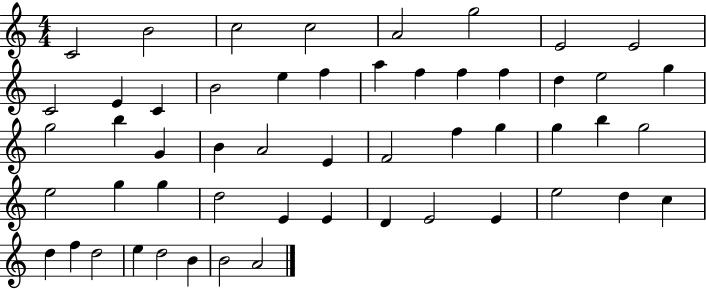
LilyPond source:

{
  \clef treble
  \numericTimeSignature
  \time 4/4
  \key c \major
  c'2 b'2 | c''2 c''2 | a'2 g''2 | e'2 e'2 | \break c'2 e'4 c'4 | b'2 e''4 f''4 | a''4 f''4 f''4 f''4 | d''4 e''2 g''4 | \break g''2 b''4 g'4 | b'4 a'2 e'4 | f'2 f''4 g''4 | g''4 b''4 g''2 | \break e''2 g''4 g''4 | d''2 e'4 e'4 | d'4 e'2 e'4 | e''2 d''4 c''4 | \break d''4 f''4 d''2 | e''4 d''2 b'4 | b'2 a'2 | \bar "|."
}